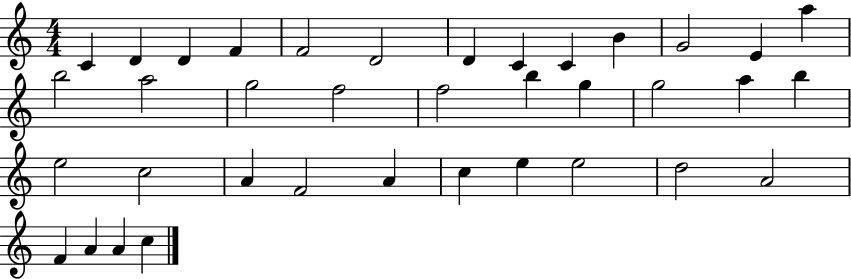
{
  \clef treble
  \numericTimeSignature
  \time 4/4
  \key c \major
  c'4 d'4 d'4 f'4 | f'2 d'2 | d'4 c'4 c'4 b'4 | g'2 e'4 a''4 | \break b''2 a''2 | g''2 f''2 | f''2 b''4 g''4 | g''2 a''4 b''4 | \break e''2 c''2 | a'4 f'2 a'4 | c''4 e''4 e''2 | d''2 a'2 | \break f'4 a'4 a'4 c''4 | \bar "|."
}